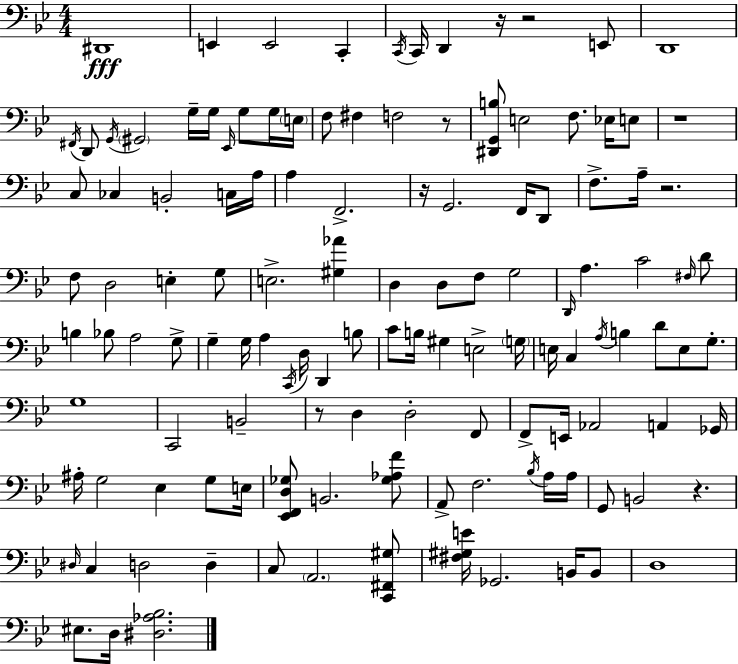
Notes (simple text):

D#2/w E2/q E2/h C2/q {C2/s} C2/s D2/q R/s R/h E2/e D2/w {F#2/s} D2/e {G2/s} G#2/h G3/s G3/s {Eb2/s} G3/e G3/s E3/s F3/e F#3/q F3/h R/e [D#2,G2,B3]/e E3/h F3/e. Eb3/s E3/e R/w C3/e Cb3/q B2/h C3/s A3/s A3/q F2/h. R/s G2/h. F2/s D2/e F3/e. A3/s R/h. F3/e D3/h E3/q G3/e E3/h. [G#3,Ab4]/q D3/q D3/e F3/e G3/h {D2/s} A3/q. C4/h {F#3/s} D4/e B3/q Bb3/e A3/h G3/e G3/q G3/s A3/q {C2/s} D3/s D2/q B3/e C4/e B3/s G#3/q E3/h G3/s E3/s C3/q {A3/s} B3/q D4/e E3/e G3/e. G3/w C2/h B2/h R/e D3/q D3/h F2/e F2/e E2/s Ab2/h A2/q Gb2/s A#3/s G3/h Eb3/q G3/e E3/s [Eb2,F2,D3,Gb3]/e B2/h. [Gb3,Ab3,F4]/e A2/e F3/h. {Bb3/s} A3/s A3/s G2/e B2/h R/q. {D#3/s} C3/q D3/h D3/q C3/e A2/h. [C2,F#2,G#3]/e [F#3,G#3,E4]/s Gb2/h. B2/s B2/e D3/w E#3/e. D3/s [D#3,Ab3,Bb3]/h.